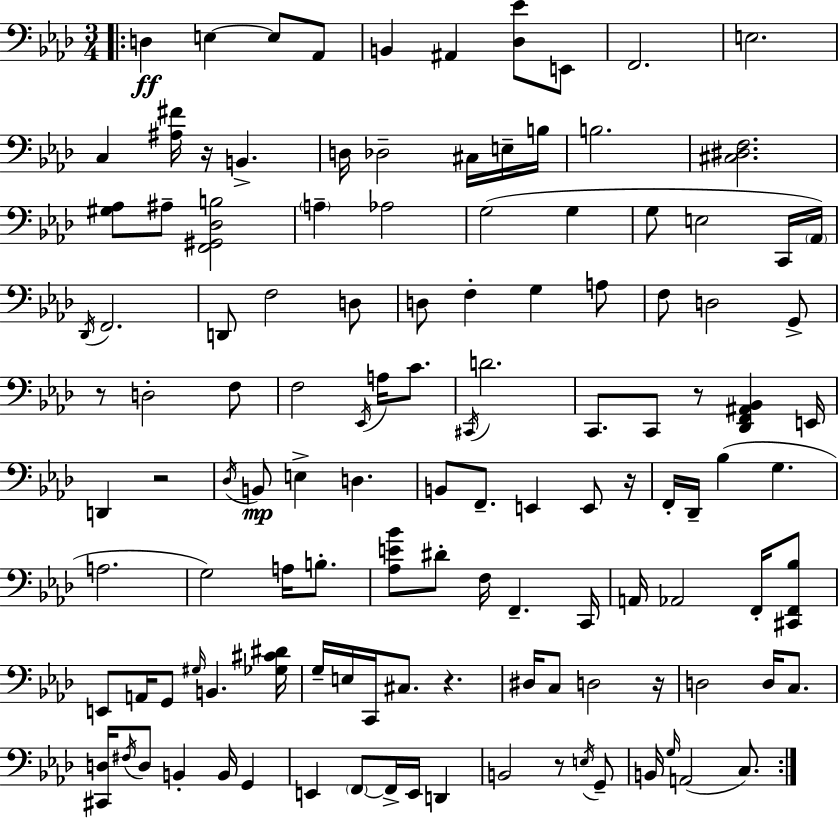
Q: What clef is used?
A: bass